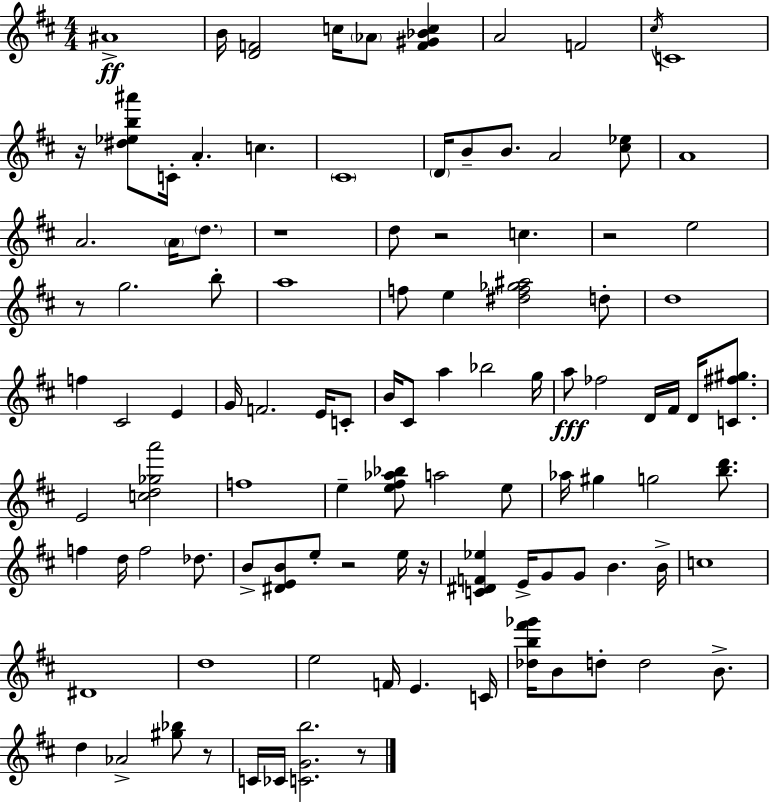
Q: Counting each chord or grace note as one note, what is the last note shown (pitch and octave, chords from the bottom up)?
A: [C4,G4,B5]